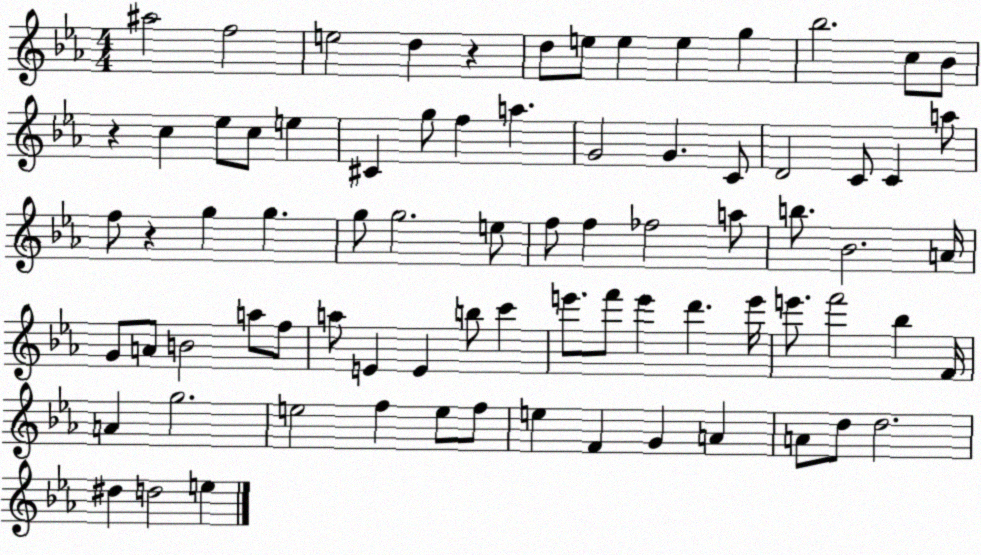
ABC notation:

X:1
T:
M:4/4
L:1/8
K:Eb
^a4 f4 | =e4 d2 z2 | d =e =e2 =e2 g2 | b6 c B |
z2 c2 e c =e2 | ^C2 g f2 =a3 | G4 G3 C | D4 C C2 =a |
f z2 g2 g3 | g g6 =e | f f2 _f4 =a | =b3/2 _B6 =A/2 |
G =A =B4 =a f | =a =E2 =E2 =b c'2 | =e'3/2 f' =e'2 d'3 =e'/2 | =e'3/2 f'4 b2 F/2 |
=A2 g6 | =e4 f2 =e f | =e2 F2 G2 =A2 | =A d d6 |
^d2 =d4 =e2 |]